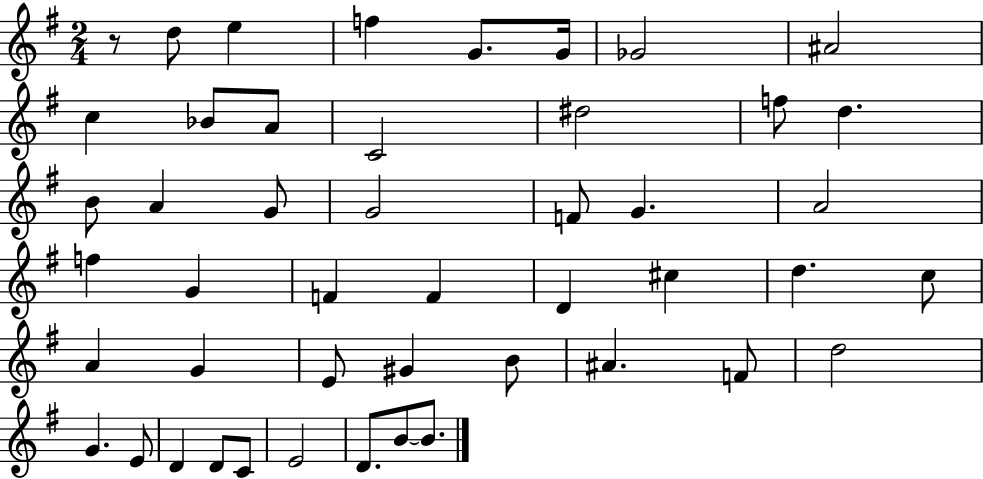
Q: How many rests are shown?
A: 1